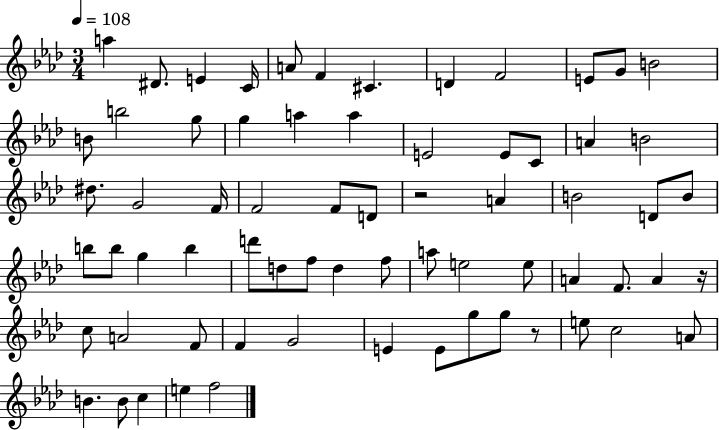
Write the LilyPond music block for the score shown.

{
  \clef treble
  \numericTimeSignature
  \time 3/4
  \key aes \major
  \tempo 4 = 108
  a''4 dis'8. e'4 c'16 | a'8 f'4 cis'4. | d'4 f'2 | e'8 g'8 b'2 | \break b'8 b''2 g''8 | g''4 a''4 a''4 | e'2 e'8 c'8 | a'4 b'2 | \break dis''8. g'2 f'16 | f'2 f'8 d'8 | r2 a'4 | b'2 d'8 b'8 | \break b''8 b''8 g''4 b''4 | d'''8 d''8 f''8 d''4 f''8 | a''8 e''2 e''8 | a'4 f'8. a'4 r16 | \break c''8 a'2 f'8 | f'4 g'2 | e'4 e'8 g''8 g''8 r8 | e''8 c''2 a'8 | \break b'4. b'8 c''4 | e''4 f''2 | \bar "|."
}